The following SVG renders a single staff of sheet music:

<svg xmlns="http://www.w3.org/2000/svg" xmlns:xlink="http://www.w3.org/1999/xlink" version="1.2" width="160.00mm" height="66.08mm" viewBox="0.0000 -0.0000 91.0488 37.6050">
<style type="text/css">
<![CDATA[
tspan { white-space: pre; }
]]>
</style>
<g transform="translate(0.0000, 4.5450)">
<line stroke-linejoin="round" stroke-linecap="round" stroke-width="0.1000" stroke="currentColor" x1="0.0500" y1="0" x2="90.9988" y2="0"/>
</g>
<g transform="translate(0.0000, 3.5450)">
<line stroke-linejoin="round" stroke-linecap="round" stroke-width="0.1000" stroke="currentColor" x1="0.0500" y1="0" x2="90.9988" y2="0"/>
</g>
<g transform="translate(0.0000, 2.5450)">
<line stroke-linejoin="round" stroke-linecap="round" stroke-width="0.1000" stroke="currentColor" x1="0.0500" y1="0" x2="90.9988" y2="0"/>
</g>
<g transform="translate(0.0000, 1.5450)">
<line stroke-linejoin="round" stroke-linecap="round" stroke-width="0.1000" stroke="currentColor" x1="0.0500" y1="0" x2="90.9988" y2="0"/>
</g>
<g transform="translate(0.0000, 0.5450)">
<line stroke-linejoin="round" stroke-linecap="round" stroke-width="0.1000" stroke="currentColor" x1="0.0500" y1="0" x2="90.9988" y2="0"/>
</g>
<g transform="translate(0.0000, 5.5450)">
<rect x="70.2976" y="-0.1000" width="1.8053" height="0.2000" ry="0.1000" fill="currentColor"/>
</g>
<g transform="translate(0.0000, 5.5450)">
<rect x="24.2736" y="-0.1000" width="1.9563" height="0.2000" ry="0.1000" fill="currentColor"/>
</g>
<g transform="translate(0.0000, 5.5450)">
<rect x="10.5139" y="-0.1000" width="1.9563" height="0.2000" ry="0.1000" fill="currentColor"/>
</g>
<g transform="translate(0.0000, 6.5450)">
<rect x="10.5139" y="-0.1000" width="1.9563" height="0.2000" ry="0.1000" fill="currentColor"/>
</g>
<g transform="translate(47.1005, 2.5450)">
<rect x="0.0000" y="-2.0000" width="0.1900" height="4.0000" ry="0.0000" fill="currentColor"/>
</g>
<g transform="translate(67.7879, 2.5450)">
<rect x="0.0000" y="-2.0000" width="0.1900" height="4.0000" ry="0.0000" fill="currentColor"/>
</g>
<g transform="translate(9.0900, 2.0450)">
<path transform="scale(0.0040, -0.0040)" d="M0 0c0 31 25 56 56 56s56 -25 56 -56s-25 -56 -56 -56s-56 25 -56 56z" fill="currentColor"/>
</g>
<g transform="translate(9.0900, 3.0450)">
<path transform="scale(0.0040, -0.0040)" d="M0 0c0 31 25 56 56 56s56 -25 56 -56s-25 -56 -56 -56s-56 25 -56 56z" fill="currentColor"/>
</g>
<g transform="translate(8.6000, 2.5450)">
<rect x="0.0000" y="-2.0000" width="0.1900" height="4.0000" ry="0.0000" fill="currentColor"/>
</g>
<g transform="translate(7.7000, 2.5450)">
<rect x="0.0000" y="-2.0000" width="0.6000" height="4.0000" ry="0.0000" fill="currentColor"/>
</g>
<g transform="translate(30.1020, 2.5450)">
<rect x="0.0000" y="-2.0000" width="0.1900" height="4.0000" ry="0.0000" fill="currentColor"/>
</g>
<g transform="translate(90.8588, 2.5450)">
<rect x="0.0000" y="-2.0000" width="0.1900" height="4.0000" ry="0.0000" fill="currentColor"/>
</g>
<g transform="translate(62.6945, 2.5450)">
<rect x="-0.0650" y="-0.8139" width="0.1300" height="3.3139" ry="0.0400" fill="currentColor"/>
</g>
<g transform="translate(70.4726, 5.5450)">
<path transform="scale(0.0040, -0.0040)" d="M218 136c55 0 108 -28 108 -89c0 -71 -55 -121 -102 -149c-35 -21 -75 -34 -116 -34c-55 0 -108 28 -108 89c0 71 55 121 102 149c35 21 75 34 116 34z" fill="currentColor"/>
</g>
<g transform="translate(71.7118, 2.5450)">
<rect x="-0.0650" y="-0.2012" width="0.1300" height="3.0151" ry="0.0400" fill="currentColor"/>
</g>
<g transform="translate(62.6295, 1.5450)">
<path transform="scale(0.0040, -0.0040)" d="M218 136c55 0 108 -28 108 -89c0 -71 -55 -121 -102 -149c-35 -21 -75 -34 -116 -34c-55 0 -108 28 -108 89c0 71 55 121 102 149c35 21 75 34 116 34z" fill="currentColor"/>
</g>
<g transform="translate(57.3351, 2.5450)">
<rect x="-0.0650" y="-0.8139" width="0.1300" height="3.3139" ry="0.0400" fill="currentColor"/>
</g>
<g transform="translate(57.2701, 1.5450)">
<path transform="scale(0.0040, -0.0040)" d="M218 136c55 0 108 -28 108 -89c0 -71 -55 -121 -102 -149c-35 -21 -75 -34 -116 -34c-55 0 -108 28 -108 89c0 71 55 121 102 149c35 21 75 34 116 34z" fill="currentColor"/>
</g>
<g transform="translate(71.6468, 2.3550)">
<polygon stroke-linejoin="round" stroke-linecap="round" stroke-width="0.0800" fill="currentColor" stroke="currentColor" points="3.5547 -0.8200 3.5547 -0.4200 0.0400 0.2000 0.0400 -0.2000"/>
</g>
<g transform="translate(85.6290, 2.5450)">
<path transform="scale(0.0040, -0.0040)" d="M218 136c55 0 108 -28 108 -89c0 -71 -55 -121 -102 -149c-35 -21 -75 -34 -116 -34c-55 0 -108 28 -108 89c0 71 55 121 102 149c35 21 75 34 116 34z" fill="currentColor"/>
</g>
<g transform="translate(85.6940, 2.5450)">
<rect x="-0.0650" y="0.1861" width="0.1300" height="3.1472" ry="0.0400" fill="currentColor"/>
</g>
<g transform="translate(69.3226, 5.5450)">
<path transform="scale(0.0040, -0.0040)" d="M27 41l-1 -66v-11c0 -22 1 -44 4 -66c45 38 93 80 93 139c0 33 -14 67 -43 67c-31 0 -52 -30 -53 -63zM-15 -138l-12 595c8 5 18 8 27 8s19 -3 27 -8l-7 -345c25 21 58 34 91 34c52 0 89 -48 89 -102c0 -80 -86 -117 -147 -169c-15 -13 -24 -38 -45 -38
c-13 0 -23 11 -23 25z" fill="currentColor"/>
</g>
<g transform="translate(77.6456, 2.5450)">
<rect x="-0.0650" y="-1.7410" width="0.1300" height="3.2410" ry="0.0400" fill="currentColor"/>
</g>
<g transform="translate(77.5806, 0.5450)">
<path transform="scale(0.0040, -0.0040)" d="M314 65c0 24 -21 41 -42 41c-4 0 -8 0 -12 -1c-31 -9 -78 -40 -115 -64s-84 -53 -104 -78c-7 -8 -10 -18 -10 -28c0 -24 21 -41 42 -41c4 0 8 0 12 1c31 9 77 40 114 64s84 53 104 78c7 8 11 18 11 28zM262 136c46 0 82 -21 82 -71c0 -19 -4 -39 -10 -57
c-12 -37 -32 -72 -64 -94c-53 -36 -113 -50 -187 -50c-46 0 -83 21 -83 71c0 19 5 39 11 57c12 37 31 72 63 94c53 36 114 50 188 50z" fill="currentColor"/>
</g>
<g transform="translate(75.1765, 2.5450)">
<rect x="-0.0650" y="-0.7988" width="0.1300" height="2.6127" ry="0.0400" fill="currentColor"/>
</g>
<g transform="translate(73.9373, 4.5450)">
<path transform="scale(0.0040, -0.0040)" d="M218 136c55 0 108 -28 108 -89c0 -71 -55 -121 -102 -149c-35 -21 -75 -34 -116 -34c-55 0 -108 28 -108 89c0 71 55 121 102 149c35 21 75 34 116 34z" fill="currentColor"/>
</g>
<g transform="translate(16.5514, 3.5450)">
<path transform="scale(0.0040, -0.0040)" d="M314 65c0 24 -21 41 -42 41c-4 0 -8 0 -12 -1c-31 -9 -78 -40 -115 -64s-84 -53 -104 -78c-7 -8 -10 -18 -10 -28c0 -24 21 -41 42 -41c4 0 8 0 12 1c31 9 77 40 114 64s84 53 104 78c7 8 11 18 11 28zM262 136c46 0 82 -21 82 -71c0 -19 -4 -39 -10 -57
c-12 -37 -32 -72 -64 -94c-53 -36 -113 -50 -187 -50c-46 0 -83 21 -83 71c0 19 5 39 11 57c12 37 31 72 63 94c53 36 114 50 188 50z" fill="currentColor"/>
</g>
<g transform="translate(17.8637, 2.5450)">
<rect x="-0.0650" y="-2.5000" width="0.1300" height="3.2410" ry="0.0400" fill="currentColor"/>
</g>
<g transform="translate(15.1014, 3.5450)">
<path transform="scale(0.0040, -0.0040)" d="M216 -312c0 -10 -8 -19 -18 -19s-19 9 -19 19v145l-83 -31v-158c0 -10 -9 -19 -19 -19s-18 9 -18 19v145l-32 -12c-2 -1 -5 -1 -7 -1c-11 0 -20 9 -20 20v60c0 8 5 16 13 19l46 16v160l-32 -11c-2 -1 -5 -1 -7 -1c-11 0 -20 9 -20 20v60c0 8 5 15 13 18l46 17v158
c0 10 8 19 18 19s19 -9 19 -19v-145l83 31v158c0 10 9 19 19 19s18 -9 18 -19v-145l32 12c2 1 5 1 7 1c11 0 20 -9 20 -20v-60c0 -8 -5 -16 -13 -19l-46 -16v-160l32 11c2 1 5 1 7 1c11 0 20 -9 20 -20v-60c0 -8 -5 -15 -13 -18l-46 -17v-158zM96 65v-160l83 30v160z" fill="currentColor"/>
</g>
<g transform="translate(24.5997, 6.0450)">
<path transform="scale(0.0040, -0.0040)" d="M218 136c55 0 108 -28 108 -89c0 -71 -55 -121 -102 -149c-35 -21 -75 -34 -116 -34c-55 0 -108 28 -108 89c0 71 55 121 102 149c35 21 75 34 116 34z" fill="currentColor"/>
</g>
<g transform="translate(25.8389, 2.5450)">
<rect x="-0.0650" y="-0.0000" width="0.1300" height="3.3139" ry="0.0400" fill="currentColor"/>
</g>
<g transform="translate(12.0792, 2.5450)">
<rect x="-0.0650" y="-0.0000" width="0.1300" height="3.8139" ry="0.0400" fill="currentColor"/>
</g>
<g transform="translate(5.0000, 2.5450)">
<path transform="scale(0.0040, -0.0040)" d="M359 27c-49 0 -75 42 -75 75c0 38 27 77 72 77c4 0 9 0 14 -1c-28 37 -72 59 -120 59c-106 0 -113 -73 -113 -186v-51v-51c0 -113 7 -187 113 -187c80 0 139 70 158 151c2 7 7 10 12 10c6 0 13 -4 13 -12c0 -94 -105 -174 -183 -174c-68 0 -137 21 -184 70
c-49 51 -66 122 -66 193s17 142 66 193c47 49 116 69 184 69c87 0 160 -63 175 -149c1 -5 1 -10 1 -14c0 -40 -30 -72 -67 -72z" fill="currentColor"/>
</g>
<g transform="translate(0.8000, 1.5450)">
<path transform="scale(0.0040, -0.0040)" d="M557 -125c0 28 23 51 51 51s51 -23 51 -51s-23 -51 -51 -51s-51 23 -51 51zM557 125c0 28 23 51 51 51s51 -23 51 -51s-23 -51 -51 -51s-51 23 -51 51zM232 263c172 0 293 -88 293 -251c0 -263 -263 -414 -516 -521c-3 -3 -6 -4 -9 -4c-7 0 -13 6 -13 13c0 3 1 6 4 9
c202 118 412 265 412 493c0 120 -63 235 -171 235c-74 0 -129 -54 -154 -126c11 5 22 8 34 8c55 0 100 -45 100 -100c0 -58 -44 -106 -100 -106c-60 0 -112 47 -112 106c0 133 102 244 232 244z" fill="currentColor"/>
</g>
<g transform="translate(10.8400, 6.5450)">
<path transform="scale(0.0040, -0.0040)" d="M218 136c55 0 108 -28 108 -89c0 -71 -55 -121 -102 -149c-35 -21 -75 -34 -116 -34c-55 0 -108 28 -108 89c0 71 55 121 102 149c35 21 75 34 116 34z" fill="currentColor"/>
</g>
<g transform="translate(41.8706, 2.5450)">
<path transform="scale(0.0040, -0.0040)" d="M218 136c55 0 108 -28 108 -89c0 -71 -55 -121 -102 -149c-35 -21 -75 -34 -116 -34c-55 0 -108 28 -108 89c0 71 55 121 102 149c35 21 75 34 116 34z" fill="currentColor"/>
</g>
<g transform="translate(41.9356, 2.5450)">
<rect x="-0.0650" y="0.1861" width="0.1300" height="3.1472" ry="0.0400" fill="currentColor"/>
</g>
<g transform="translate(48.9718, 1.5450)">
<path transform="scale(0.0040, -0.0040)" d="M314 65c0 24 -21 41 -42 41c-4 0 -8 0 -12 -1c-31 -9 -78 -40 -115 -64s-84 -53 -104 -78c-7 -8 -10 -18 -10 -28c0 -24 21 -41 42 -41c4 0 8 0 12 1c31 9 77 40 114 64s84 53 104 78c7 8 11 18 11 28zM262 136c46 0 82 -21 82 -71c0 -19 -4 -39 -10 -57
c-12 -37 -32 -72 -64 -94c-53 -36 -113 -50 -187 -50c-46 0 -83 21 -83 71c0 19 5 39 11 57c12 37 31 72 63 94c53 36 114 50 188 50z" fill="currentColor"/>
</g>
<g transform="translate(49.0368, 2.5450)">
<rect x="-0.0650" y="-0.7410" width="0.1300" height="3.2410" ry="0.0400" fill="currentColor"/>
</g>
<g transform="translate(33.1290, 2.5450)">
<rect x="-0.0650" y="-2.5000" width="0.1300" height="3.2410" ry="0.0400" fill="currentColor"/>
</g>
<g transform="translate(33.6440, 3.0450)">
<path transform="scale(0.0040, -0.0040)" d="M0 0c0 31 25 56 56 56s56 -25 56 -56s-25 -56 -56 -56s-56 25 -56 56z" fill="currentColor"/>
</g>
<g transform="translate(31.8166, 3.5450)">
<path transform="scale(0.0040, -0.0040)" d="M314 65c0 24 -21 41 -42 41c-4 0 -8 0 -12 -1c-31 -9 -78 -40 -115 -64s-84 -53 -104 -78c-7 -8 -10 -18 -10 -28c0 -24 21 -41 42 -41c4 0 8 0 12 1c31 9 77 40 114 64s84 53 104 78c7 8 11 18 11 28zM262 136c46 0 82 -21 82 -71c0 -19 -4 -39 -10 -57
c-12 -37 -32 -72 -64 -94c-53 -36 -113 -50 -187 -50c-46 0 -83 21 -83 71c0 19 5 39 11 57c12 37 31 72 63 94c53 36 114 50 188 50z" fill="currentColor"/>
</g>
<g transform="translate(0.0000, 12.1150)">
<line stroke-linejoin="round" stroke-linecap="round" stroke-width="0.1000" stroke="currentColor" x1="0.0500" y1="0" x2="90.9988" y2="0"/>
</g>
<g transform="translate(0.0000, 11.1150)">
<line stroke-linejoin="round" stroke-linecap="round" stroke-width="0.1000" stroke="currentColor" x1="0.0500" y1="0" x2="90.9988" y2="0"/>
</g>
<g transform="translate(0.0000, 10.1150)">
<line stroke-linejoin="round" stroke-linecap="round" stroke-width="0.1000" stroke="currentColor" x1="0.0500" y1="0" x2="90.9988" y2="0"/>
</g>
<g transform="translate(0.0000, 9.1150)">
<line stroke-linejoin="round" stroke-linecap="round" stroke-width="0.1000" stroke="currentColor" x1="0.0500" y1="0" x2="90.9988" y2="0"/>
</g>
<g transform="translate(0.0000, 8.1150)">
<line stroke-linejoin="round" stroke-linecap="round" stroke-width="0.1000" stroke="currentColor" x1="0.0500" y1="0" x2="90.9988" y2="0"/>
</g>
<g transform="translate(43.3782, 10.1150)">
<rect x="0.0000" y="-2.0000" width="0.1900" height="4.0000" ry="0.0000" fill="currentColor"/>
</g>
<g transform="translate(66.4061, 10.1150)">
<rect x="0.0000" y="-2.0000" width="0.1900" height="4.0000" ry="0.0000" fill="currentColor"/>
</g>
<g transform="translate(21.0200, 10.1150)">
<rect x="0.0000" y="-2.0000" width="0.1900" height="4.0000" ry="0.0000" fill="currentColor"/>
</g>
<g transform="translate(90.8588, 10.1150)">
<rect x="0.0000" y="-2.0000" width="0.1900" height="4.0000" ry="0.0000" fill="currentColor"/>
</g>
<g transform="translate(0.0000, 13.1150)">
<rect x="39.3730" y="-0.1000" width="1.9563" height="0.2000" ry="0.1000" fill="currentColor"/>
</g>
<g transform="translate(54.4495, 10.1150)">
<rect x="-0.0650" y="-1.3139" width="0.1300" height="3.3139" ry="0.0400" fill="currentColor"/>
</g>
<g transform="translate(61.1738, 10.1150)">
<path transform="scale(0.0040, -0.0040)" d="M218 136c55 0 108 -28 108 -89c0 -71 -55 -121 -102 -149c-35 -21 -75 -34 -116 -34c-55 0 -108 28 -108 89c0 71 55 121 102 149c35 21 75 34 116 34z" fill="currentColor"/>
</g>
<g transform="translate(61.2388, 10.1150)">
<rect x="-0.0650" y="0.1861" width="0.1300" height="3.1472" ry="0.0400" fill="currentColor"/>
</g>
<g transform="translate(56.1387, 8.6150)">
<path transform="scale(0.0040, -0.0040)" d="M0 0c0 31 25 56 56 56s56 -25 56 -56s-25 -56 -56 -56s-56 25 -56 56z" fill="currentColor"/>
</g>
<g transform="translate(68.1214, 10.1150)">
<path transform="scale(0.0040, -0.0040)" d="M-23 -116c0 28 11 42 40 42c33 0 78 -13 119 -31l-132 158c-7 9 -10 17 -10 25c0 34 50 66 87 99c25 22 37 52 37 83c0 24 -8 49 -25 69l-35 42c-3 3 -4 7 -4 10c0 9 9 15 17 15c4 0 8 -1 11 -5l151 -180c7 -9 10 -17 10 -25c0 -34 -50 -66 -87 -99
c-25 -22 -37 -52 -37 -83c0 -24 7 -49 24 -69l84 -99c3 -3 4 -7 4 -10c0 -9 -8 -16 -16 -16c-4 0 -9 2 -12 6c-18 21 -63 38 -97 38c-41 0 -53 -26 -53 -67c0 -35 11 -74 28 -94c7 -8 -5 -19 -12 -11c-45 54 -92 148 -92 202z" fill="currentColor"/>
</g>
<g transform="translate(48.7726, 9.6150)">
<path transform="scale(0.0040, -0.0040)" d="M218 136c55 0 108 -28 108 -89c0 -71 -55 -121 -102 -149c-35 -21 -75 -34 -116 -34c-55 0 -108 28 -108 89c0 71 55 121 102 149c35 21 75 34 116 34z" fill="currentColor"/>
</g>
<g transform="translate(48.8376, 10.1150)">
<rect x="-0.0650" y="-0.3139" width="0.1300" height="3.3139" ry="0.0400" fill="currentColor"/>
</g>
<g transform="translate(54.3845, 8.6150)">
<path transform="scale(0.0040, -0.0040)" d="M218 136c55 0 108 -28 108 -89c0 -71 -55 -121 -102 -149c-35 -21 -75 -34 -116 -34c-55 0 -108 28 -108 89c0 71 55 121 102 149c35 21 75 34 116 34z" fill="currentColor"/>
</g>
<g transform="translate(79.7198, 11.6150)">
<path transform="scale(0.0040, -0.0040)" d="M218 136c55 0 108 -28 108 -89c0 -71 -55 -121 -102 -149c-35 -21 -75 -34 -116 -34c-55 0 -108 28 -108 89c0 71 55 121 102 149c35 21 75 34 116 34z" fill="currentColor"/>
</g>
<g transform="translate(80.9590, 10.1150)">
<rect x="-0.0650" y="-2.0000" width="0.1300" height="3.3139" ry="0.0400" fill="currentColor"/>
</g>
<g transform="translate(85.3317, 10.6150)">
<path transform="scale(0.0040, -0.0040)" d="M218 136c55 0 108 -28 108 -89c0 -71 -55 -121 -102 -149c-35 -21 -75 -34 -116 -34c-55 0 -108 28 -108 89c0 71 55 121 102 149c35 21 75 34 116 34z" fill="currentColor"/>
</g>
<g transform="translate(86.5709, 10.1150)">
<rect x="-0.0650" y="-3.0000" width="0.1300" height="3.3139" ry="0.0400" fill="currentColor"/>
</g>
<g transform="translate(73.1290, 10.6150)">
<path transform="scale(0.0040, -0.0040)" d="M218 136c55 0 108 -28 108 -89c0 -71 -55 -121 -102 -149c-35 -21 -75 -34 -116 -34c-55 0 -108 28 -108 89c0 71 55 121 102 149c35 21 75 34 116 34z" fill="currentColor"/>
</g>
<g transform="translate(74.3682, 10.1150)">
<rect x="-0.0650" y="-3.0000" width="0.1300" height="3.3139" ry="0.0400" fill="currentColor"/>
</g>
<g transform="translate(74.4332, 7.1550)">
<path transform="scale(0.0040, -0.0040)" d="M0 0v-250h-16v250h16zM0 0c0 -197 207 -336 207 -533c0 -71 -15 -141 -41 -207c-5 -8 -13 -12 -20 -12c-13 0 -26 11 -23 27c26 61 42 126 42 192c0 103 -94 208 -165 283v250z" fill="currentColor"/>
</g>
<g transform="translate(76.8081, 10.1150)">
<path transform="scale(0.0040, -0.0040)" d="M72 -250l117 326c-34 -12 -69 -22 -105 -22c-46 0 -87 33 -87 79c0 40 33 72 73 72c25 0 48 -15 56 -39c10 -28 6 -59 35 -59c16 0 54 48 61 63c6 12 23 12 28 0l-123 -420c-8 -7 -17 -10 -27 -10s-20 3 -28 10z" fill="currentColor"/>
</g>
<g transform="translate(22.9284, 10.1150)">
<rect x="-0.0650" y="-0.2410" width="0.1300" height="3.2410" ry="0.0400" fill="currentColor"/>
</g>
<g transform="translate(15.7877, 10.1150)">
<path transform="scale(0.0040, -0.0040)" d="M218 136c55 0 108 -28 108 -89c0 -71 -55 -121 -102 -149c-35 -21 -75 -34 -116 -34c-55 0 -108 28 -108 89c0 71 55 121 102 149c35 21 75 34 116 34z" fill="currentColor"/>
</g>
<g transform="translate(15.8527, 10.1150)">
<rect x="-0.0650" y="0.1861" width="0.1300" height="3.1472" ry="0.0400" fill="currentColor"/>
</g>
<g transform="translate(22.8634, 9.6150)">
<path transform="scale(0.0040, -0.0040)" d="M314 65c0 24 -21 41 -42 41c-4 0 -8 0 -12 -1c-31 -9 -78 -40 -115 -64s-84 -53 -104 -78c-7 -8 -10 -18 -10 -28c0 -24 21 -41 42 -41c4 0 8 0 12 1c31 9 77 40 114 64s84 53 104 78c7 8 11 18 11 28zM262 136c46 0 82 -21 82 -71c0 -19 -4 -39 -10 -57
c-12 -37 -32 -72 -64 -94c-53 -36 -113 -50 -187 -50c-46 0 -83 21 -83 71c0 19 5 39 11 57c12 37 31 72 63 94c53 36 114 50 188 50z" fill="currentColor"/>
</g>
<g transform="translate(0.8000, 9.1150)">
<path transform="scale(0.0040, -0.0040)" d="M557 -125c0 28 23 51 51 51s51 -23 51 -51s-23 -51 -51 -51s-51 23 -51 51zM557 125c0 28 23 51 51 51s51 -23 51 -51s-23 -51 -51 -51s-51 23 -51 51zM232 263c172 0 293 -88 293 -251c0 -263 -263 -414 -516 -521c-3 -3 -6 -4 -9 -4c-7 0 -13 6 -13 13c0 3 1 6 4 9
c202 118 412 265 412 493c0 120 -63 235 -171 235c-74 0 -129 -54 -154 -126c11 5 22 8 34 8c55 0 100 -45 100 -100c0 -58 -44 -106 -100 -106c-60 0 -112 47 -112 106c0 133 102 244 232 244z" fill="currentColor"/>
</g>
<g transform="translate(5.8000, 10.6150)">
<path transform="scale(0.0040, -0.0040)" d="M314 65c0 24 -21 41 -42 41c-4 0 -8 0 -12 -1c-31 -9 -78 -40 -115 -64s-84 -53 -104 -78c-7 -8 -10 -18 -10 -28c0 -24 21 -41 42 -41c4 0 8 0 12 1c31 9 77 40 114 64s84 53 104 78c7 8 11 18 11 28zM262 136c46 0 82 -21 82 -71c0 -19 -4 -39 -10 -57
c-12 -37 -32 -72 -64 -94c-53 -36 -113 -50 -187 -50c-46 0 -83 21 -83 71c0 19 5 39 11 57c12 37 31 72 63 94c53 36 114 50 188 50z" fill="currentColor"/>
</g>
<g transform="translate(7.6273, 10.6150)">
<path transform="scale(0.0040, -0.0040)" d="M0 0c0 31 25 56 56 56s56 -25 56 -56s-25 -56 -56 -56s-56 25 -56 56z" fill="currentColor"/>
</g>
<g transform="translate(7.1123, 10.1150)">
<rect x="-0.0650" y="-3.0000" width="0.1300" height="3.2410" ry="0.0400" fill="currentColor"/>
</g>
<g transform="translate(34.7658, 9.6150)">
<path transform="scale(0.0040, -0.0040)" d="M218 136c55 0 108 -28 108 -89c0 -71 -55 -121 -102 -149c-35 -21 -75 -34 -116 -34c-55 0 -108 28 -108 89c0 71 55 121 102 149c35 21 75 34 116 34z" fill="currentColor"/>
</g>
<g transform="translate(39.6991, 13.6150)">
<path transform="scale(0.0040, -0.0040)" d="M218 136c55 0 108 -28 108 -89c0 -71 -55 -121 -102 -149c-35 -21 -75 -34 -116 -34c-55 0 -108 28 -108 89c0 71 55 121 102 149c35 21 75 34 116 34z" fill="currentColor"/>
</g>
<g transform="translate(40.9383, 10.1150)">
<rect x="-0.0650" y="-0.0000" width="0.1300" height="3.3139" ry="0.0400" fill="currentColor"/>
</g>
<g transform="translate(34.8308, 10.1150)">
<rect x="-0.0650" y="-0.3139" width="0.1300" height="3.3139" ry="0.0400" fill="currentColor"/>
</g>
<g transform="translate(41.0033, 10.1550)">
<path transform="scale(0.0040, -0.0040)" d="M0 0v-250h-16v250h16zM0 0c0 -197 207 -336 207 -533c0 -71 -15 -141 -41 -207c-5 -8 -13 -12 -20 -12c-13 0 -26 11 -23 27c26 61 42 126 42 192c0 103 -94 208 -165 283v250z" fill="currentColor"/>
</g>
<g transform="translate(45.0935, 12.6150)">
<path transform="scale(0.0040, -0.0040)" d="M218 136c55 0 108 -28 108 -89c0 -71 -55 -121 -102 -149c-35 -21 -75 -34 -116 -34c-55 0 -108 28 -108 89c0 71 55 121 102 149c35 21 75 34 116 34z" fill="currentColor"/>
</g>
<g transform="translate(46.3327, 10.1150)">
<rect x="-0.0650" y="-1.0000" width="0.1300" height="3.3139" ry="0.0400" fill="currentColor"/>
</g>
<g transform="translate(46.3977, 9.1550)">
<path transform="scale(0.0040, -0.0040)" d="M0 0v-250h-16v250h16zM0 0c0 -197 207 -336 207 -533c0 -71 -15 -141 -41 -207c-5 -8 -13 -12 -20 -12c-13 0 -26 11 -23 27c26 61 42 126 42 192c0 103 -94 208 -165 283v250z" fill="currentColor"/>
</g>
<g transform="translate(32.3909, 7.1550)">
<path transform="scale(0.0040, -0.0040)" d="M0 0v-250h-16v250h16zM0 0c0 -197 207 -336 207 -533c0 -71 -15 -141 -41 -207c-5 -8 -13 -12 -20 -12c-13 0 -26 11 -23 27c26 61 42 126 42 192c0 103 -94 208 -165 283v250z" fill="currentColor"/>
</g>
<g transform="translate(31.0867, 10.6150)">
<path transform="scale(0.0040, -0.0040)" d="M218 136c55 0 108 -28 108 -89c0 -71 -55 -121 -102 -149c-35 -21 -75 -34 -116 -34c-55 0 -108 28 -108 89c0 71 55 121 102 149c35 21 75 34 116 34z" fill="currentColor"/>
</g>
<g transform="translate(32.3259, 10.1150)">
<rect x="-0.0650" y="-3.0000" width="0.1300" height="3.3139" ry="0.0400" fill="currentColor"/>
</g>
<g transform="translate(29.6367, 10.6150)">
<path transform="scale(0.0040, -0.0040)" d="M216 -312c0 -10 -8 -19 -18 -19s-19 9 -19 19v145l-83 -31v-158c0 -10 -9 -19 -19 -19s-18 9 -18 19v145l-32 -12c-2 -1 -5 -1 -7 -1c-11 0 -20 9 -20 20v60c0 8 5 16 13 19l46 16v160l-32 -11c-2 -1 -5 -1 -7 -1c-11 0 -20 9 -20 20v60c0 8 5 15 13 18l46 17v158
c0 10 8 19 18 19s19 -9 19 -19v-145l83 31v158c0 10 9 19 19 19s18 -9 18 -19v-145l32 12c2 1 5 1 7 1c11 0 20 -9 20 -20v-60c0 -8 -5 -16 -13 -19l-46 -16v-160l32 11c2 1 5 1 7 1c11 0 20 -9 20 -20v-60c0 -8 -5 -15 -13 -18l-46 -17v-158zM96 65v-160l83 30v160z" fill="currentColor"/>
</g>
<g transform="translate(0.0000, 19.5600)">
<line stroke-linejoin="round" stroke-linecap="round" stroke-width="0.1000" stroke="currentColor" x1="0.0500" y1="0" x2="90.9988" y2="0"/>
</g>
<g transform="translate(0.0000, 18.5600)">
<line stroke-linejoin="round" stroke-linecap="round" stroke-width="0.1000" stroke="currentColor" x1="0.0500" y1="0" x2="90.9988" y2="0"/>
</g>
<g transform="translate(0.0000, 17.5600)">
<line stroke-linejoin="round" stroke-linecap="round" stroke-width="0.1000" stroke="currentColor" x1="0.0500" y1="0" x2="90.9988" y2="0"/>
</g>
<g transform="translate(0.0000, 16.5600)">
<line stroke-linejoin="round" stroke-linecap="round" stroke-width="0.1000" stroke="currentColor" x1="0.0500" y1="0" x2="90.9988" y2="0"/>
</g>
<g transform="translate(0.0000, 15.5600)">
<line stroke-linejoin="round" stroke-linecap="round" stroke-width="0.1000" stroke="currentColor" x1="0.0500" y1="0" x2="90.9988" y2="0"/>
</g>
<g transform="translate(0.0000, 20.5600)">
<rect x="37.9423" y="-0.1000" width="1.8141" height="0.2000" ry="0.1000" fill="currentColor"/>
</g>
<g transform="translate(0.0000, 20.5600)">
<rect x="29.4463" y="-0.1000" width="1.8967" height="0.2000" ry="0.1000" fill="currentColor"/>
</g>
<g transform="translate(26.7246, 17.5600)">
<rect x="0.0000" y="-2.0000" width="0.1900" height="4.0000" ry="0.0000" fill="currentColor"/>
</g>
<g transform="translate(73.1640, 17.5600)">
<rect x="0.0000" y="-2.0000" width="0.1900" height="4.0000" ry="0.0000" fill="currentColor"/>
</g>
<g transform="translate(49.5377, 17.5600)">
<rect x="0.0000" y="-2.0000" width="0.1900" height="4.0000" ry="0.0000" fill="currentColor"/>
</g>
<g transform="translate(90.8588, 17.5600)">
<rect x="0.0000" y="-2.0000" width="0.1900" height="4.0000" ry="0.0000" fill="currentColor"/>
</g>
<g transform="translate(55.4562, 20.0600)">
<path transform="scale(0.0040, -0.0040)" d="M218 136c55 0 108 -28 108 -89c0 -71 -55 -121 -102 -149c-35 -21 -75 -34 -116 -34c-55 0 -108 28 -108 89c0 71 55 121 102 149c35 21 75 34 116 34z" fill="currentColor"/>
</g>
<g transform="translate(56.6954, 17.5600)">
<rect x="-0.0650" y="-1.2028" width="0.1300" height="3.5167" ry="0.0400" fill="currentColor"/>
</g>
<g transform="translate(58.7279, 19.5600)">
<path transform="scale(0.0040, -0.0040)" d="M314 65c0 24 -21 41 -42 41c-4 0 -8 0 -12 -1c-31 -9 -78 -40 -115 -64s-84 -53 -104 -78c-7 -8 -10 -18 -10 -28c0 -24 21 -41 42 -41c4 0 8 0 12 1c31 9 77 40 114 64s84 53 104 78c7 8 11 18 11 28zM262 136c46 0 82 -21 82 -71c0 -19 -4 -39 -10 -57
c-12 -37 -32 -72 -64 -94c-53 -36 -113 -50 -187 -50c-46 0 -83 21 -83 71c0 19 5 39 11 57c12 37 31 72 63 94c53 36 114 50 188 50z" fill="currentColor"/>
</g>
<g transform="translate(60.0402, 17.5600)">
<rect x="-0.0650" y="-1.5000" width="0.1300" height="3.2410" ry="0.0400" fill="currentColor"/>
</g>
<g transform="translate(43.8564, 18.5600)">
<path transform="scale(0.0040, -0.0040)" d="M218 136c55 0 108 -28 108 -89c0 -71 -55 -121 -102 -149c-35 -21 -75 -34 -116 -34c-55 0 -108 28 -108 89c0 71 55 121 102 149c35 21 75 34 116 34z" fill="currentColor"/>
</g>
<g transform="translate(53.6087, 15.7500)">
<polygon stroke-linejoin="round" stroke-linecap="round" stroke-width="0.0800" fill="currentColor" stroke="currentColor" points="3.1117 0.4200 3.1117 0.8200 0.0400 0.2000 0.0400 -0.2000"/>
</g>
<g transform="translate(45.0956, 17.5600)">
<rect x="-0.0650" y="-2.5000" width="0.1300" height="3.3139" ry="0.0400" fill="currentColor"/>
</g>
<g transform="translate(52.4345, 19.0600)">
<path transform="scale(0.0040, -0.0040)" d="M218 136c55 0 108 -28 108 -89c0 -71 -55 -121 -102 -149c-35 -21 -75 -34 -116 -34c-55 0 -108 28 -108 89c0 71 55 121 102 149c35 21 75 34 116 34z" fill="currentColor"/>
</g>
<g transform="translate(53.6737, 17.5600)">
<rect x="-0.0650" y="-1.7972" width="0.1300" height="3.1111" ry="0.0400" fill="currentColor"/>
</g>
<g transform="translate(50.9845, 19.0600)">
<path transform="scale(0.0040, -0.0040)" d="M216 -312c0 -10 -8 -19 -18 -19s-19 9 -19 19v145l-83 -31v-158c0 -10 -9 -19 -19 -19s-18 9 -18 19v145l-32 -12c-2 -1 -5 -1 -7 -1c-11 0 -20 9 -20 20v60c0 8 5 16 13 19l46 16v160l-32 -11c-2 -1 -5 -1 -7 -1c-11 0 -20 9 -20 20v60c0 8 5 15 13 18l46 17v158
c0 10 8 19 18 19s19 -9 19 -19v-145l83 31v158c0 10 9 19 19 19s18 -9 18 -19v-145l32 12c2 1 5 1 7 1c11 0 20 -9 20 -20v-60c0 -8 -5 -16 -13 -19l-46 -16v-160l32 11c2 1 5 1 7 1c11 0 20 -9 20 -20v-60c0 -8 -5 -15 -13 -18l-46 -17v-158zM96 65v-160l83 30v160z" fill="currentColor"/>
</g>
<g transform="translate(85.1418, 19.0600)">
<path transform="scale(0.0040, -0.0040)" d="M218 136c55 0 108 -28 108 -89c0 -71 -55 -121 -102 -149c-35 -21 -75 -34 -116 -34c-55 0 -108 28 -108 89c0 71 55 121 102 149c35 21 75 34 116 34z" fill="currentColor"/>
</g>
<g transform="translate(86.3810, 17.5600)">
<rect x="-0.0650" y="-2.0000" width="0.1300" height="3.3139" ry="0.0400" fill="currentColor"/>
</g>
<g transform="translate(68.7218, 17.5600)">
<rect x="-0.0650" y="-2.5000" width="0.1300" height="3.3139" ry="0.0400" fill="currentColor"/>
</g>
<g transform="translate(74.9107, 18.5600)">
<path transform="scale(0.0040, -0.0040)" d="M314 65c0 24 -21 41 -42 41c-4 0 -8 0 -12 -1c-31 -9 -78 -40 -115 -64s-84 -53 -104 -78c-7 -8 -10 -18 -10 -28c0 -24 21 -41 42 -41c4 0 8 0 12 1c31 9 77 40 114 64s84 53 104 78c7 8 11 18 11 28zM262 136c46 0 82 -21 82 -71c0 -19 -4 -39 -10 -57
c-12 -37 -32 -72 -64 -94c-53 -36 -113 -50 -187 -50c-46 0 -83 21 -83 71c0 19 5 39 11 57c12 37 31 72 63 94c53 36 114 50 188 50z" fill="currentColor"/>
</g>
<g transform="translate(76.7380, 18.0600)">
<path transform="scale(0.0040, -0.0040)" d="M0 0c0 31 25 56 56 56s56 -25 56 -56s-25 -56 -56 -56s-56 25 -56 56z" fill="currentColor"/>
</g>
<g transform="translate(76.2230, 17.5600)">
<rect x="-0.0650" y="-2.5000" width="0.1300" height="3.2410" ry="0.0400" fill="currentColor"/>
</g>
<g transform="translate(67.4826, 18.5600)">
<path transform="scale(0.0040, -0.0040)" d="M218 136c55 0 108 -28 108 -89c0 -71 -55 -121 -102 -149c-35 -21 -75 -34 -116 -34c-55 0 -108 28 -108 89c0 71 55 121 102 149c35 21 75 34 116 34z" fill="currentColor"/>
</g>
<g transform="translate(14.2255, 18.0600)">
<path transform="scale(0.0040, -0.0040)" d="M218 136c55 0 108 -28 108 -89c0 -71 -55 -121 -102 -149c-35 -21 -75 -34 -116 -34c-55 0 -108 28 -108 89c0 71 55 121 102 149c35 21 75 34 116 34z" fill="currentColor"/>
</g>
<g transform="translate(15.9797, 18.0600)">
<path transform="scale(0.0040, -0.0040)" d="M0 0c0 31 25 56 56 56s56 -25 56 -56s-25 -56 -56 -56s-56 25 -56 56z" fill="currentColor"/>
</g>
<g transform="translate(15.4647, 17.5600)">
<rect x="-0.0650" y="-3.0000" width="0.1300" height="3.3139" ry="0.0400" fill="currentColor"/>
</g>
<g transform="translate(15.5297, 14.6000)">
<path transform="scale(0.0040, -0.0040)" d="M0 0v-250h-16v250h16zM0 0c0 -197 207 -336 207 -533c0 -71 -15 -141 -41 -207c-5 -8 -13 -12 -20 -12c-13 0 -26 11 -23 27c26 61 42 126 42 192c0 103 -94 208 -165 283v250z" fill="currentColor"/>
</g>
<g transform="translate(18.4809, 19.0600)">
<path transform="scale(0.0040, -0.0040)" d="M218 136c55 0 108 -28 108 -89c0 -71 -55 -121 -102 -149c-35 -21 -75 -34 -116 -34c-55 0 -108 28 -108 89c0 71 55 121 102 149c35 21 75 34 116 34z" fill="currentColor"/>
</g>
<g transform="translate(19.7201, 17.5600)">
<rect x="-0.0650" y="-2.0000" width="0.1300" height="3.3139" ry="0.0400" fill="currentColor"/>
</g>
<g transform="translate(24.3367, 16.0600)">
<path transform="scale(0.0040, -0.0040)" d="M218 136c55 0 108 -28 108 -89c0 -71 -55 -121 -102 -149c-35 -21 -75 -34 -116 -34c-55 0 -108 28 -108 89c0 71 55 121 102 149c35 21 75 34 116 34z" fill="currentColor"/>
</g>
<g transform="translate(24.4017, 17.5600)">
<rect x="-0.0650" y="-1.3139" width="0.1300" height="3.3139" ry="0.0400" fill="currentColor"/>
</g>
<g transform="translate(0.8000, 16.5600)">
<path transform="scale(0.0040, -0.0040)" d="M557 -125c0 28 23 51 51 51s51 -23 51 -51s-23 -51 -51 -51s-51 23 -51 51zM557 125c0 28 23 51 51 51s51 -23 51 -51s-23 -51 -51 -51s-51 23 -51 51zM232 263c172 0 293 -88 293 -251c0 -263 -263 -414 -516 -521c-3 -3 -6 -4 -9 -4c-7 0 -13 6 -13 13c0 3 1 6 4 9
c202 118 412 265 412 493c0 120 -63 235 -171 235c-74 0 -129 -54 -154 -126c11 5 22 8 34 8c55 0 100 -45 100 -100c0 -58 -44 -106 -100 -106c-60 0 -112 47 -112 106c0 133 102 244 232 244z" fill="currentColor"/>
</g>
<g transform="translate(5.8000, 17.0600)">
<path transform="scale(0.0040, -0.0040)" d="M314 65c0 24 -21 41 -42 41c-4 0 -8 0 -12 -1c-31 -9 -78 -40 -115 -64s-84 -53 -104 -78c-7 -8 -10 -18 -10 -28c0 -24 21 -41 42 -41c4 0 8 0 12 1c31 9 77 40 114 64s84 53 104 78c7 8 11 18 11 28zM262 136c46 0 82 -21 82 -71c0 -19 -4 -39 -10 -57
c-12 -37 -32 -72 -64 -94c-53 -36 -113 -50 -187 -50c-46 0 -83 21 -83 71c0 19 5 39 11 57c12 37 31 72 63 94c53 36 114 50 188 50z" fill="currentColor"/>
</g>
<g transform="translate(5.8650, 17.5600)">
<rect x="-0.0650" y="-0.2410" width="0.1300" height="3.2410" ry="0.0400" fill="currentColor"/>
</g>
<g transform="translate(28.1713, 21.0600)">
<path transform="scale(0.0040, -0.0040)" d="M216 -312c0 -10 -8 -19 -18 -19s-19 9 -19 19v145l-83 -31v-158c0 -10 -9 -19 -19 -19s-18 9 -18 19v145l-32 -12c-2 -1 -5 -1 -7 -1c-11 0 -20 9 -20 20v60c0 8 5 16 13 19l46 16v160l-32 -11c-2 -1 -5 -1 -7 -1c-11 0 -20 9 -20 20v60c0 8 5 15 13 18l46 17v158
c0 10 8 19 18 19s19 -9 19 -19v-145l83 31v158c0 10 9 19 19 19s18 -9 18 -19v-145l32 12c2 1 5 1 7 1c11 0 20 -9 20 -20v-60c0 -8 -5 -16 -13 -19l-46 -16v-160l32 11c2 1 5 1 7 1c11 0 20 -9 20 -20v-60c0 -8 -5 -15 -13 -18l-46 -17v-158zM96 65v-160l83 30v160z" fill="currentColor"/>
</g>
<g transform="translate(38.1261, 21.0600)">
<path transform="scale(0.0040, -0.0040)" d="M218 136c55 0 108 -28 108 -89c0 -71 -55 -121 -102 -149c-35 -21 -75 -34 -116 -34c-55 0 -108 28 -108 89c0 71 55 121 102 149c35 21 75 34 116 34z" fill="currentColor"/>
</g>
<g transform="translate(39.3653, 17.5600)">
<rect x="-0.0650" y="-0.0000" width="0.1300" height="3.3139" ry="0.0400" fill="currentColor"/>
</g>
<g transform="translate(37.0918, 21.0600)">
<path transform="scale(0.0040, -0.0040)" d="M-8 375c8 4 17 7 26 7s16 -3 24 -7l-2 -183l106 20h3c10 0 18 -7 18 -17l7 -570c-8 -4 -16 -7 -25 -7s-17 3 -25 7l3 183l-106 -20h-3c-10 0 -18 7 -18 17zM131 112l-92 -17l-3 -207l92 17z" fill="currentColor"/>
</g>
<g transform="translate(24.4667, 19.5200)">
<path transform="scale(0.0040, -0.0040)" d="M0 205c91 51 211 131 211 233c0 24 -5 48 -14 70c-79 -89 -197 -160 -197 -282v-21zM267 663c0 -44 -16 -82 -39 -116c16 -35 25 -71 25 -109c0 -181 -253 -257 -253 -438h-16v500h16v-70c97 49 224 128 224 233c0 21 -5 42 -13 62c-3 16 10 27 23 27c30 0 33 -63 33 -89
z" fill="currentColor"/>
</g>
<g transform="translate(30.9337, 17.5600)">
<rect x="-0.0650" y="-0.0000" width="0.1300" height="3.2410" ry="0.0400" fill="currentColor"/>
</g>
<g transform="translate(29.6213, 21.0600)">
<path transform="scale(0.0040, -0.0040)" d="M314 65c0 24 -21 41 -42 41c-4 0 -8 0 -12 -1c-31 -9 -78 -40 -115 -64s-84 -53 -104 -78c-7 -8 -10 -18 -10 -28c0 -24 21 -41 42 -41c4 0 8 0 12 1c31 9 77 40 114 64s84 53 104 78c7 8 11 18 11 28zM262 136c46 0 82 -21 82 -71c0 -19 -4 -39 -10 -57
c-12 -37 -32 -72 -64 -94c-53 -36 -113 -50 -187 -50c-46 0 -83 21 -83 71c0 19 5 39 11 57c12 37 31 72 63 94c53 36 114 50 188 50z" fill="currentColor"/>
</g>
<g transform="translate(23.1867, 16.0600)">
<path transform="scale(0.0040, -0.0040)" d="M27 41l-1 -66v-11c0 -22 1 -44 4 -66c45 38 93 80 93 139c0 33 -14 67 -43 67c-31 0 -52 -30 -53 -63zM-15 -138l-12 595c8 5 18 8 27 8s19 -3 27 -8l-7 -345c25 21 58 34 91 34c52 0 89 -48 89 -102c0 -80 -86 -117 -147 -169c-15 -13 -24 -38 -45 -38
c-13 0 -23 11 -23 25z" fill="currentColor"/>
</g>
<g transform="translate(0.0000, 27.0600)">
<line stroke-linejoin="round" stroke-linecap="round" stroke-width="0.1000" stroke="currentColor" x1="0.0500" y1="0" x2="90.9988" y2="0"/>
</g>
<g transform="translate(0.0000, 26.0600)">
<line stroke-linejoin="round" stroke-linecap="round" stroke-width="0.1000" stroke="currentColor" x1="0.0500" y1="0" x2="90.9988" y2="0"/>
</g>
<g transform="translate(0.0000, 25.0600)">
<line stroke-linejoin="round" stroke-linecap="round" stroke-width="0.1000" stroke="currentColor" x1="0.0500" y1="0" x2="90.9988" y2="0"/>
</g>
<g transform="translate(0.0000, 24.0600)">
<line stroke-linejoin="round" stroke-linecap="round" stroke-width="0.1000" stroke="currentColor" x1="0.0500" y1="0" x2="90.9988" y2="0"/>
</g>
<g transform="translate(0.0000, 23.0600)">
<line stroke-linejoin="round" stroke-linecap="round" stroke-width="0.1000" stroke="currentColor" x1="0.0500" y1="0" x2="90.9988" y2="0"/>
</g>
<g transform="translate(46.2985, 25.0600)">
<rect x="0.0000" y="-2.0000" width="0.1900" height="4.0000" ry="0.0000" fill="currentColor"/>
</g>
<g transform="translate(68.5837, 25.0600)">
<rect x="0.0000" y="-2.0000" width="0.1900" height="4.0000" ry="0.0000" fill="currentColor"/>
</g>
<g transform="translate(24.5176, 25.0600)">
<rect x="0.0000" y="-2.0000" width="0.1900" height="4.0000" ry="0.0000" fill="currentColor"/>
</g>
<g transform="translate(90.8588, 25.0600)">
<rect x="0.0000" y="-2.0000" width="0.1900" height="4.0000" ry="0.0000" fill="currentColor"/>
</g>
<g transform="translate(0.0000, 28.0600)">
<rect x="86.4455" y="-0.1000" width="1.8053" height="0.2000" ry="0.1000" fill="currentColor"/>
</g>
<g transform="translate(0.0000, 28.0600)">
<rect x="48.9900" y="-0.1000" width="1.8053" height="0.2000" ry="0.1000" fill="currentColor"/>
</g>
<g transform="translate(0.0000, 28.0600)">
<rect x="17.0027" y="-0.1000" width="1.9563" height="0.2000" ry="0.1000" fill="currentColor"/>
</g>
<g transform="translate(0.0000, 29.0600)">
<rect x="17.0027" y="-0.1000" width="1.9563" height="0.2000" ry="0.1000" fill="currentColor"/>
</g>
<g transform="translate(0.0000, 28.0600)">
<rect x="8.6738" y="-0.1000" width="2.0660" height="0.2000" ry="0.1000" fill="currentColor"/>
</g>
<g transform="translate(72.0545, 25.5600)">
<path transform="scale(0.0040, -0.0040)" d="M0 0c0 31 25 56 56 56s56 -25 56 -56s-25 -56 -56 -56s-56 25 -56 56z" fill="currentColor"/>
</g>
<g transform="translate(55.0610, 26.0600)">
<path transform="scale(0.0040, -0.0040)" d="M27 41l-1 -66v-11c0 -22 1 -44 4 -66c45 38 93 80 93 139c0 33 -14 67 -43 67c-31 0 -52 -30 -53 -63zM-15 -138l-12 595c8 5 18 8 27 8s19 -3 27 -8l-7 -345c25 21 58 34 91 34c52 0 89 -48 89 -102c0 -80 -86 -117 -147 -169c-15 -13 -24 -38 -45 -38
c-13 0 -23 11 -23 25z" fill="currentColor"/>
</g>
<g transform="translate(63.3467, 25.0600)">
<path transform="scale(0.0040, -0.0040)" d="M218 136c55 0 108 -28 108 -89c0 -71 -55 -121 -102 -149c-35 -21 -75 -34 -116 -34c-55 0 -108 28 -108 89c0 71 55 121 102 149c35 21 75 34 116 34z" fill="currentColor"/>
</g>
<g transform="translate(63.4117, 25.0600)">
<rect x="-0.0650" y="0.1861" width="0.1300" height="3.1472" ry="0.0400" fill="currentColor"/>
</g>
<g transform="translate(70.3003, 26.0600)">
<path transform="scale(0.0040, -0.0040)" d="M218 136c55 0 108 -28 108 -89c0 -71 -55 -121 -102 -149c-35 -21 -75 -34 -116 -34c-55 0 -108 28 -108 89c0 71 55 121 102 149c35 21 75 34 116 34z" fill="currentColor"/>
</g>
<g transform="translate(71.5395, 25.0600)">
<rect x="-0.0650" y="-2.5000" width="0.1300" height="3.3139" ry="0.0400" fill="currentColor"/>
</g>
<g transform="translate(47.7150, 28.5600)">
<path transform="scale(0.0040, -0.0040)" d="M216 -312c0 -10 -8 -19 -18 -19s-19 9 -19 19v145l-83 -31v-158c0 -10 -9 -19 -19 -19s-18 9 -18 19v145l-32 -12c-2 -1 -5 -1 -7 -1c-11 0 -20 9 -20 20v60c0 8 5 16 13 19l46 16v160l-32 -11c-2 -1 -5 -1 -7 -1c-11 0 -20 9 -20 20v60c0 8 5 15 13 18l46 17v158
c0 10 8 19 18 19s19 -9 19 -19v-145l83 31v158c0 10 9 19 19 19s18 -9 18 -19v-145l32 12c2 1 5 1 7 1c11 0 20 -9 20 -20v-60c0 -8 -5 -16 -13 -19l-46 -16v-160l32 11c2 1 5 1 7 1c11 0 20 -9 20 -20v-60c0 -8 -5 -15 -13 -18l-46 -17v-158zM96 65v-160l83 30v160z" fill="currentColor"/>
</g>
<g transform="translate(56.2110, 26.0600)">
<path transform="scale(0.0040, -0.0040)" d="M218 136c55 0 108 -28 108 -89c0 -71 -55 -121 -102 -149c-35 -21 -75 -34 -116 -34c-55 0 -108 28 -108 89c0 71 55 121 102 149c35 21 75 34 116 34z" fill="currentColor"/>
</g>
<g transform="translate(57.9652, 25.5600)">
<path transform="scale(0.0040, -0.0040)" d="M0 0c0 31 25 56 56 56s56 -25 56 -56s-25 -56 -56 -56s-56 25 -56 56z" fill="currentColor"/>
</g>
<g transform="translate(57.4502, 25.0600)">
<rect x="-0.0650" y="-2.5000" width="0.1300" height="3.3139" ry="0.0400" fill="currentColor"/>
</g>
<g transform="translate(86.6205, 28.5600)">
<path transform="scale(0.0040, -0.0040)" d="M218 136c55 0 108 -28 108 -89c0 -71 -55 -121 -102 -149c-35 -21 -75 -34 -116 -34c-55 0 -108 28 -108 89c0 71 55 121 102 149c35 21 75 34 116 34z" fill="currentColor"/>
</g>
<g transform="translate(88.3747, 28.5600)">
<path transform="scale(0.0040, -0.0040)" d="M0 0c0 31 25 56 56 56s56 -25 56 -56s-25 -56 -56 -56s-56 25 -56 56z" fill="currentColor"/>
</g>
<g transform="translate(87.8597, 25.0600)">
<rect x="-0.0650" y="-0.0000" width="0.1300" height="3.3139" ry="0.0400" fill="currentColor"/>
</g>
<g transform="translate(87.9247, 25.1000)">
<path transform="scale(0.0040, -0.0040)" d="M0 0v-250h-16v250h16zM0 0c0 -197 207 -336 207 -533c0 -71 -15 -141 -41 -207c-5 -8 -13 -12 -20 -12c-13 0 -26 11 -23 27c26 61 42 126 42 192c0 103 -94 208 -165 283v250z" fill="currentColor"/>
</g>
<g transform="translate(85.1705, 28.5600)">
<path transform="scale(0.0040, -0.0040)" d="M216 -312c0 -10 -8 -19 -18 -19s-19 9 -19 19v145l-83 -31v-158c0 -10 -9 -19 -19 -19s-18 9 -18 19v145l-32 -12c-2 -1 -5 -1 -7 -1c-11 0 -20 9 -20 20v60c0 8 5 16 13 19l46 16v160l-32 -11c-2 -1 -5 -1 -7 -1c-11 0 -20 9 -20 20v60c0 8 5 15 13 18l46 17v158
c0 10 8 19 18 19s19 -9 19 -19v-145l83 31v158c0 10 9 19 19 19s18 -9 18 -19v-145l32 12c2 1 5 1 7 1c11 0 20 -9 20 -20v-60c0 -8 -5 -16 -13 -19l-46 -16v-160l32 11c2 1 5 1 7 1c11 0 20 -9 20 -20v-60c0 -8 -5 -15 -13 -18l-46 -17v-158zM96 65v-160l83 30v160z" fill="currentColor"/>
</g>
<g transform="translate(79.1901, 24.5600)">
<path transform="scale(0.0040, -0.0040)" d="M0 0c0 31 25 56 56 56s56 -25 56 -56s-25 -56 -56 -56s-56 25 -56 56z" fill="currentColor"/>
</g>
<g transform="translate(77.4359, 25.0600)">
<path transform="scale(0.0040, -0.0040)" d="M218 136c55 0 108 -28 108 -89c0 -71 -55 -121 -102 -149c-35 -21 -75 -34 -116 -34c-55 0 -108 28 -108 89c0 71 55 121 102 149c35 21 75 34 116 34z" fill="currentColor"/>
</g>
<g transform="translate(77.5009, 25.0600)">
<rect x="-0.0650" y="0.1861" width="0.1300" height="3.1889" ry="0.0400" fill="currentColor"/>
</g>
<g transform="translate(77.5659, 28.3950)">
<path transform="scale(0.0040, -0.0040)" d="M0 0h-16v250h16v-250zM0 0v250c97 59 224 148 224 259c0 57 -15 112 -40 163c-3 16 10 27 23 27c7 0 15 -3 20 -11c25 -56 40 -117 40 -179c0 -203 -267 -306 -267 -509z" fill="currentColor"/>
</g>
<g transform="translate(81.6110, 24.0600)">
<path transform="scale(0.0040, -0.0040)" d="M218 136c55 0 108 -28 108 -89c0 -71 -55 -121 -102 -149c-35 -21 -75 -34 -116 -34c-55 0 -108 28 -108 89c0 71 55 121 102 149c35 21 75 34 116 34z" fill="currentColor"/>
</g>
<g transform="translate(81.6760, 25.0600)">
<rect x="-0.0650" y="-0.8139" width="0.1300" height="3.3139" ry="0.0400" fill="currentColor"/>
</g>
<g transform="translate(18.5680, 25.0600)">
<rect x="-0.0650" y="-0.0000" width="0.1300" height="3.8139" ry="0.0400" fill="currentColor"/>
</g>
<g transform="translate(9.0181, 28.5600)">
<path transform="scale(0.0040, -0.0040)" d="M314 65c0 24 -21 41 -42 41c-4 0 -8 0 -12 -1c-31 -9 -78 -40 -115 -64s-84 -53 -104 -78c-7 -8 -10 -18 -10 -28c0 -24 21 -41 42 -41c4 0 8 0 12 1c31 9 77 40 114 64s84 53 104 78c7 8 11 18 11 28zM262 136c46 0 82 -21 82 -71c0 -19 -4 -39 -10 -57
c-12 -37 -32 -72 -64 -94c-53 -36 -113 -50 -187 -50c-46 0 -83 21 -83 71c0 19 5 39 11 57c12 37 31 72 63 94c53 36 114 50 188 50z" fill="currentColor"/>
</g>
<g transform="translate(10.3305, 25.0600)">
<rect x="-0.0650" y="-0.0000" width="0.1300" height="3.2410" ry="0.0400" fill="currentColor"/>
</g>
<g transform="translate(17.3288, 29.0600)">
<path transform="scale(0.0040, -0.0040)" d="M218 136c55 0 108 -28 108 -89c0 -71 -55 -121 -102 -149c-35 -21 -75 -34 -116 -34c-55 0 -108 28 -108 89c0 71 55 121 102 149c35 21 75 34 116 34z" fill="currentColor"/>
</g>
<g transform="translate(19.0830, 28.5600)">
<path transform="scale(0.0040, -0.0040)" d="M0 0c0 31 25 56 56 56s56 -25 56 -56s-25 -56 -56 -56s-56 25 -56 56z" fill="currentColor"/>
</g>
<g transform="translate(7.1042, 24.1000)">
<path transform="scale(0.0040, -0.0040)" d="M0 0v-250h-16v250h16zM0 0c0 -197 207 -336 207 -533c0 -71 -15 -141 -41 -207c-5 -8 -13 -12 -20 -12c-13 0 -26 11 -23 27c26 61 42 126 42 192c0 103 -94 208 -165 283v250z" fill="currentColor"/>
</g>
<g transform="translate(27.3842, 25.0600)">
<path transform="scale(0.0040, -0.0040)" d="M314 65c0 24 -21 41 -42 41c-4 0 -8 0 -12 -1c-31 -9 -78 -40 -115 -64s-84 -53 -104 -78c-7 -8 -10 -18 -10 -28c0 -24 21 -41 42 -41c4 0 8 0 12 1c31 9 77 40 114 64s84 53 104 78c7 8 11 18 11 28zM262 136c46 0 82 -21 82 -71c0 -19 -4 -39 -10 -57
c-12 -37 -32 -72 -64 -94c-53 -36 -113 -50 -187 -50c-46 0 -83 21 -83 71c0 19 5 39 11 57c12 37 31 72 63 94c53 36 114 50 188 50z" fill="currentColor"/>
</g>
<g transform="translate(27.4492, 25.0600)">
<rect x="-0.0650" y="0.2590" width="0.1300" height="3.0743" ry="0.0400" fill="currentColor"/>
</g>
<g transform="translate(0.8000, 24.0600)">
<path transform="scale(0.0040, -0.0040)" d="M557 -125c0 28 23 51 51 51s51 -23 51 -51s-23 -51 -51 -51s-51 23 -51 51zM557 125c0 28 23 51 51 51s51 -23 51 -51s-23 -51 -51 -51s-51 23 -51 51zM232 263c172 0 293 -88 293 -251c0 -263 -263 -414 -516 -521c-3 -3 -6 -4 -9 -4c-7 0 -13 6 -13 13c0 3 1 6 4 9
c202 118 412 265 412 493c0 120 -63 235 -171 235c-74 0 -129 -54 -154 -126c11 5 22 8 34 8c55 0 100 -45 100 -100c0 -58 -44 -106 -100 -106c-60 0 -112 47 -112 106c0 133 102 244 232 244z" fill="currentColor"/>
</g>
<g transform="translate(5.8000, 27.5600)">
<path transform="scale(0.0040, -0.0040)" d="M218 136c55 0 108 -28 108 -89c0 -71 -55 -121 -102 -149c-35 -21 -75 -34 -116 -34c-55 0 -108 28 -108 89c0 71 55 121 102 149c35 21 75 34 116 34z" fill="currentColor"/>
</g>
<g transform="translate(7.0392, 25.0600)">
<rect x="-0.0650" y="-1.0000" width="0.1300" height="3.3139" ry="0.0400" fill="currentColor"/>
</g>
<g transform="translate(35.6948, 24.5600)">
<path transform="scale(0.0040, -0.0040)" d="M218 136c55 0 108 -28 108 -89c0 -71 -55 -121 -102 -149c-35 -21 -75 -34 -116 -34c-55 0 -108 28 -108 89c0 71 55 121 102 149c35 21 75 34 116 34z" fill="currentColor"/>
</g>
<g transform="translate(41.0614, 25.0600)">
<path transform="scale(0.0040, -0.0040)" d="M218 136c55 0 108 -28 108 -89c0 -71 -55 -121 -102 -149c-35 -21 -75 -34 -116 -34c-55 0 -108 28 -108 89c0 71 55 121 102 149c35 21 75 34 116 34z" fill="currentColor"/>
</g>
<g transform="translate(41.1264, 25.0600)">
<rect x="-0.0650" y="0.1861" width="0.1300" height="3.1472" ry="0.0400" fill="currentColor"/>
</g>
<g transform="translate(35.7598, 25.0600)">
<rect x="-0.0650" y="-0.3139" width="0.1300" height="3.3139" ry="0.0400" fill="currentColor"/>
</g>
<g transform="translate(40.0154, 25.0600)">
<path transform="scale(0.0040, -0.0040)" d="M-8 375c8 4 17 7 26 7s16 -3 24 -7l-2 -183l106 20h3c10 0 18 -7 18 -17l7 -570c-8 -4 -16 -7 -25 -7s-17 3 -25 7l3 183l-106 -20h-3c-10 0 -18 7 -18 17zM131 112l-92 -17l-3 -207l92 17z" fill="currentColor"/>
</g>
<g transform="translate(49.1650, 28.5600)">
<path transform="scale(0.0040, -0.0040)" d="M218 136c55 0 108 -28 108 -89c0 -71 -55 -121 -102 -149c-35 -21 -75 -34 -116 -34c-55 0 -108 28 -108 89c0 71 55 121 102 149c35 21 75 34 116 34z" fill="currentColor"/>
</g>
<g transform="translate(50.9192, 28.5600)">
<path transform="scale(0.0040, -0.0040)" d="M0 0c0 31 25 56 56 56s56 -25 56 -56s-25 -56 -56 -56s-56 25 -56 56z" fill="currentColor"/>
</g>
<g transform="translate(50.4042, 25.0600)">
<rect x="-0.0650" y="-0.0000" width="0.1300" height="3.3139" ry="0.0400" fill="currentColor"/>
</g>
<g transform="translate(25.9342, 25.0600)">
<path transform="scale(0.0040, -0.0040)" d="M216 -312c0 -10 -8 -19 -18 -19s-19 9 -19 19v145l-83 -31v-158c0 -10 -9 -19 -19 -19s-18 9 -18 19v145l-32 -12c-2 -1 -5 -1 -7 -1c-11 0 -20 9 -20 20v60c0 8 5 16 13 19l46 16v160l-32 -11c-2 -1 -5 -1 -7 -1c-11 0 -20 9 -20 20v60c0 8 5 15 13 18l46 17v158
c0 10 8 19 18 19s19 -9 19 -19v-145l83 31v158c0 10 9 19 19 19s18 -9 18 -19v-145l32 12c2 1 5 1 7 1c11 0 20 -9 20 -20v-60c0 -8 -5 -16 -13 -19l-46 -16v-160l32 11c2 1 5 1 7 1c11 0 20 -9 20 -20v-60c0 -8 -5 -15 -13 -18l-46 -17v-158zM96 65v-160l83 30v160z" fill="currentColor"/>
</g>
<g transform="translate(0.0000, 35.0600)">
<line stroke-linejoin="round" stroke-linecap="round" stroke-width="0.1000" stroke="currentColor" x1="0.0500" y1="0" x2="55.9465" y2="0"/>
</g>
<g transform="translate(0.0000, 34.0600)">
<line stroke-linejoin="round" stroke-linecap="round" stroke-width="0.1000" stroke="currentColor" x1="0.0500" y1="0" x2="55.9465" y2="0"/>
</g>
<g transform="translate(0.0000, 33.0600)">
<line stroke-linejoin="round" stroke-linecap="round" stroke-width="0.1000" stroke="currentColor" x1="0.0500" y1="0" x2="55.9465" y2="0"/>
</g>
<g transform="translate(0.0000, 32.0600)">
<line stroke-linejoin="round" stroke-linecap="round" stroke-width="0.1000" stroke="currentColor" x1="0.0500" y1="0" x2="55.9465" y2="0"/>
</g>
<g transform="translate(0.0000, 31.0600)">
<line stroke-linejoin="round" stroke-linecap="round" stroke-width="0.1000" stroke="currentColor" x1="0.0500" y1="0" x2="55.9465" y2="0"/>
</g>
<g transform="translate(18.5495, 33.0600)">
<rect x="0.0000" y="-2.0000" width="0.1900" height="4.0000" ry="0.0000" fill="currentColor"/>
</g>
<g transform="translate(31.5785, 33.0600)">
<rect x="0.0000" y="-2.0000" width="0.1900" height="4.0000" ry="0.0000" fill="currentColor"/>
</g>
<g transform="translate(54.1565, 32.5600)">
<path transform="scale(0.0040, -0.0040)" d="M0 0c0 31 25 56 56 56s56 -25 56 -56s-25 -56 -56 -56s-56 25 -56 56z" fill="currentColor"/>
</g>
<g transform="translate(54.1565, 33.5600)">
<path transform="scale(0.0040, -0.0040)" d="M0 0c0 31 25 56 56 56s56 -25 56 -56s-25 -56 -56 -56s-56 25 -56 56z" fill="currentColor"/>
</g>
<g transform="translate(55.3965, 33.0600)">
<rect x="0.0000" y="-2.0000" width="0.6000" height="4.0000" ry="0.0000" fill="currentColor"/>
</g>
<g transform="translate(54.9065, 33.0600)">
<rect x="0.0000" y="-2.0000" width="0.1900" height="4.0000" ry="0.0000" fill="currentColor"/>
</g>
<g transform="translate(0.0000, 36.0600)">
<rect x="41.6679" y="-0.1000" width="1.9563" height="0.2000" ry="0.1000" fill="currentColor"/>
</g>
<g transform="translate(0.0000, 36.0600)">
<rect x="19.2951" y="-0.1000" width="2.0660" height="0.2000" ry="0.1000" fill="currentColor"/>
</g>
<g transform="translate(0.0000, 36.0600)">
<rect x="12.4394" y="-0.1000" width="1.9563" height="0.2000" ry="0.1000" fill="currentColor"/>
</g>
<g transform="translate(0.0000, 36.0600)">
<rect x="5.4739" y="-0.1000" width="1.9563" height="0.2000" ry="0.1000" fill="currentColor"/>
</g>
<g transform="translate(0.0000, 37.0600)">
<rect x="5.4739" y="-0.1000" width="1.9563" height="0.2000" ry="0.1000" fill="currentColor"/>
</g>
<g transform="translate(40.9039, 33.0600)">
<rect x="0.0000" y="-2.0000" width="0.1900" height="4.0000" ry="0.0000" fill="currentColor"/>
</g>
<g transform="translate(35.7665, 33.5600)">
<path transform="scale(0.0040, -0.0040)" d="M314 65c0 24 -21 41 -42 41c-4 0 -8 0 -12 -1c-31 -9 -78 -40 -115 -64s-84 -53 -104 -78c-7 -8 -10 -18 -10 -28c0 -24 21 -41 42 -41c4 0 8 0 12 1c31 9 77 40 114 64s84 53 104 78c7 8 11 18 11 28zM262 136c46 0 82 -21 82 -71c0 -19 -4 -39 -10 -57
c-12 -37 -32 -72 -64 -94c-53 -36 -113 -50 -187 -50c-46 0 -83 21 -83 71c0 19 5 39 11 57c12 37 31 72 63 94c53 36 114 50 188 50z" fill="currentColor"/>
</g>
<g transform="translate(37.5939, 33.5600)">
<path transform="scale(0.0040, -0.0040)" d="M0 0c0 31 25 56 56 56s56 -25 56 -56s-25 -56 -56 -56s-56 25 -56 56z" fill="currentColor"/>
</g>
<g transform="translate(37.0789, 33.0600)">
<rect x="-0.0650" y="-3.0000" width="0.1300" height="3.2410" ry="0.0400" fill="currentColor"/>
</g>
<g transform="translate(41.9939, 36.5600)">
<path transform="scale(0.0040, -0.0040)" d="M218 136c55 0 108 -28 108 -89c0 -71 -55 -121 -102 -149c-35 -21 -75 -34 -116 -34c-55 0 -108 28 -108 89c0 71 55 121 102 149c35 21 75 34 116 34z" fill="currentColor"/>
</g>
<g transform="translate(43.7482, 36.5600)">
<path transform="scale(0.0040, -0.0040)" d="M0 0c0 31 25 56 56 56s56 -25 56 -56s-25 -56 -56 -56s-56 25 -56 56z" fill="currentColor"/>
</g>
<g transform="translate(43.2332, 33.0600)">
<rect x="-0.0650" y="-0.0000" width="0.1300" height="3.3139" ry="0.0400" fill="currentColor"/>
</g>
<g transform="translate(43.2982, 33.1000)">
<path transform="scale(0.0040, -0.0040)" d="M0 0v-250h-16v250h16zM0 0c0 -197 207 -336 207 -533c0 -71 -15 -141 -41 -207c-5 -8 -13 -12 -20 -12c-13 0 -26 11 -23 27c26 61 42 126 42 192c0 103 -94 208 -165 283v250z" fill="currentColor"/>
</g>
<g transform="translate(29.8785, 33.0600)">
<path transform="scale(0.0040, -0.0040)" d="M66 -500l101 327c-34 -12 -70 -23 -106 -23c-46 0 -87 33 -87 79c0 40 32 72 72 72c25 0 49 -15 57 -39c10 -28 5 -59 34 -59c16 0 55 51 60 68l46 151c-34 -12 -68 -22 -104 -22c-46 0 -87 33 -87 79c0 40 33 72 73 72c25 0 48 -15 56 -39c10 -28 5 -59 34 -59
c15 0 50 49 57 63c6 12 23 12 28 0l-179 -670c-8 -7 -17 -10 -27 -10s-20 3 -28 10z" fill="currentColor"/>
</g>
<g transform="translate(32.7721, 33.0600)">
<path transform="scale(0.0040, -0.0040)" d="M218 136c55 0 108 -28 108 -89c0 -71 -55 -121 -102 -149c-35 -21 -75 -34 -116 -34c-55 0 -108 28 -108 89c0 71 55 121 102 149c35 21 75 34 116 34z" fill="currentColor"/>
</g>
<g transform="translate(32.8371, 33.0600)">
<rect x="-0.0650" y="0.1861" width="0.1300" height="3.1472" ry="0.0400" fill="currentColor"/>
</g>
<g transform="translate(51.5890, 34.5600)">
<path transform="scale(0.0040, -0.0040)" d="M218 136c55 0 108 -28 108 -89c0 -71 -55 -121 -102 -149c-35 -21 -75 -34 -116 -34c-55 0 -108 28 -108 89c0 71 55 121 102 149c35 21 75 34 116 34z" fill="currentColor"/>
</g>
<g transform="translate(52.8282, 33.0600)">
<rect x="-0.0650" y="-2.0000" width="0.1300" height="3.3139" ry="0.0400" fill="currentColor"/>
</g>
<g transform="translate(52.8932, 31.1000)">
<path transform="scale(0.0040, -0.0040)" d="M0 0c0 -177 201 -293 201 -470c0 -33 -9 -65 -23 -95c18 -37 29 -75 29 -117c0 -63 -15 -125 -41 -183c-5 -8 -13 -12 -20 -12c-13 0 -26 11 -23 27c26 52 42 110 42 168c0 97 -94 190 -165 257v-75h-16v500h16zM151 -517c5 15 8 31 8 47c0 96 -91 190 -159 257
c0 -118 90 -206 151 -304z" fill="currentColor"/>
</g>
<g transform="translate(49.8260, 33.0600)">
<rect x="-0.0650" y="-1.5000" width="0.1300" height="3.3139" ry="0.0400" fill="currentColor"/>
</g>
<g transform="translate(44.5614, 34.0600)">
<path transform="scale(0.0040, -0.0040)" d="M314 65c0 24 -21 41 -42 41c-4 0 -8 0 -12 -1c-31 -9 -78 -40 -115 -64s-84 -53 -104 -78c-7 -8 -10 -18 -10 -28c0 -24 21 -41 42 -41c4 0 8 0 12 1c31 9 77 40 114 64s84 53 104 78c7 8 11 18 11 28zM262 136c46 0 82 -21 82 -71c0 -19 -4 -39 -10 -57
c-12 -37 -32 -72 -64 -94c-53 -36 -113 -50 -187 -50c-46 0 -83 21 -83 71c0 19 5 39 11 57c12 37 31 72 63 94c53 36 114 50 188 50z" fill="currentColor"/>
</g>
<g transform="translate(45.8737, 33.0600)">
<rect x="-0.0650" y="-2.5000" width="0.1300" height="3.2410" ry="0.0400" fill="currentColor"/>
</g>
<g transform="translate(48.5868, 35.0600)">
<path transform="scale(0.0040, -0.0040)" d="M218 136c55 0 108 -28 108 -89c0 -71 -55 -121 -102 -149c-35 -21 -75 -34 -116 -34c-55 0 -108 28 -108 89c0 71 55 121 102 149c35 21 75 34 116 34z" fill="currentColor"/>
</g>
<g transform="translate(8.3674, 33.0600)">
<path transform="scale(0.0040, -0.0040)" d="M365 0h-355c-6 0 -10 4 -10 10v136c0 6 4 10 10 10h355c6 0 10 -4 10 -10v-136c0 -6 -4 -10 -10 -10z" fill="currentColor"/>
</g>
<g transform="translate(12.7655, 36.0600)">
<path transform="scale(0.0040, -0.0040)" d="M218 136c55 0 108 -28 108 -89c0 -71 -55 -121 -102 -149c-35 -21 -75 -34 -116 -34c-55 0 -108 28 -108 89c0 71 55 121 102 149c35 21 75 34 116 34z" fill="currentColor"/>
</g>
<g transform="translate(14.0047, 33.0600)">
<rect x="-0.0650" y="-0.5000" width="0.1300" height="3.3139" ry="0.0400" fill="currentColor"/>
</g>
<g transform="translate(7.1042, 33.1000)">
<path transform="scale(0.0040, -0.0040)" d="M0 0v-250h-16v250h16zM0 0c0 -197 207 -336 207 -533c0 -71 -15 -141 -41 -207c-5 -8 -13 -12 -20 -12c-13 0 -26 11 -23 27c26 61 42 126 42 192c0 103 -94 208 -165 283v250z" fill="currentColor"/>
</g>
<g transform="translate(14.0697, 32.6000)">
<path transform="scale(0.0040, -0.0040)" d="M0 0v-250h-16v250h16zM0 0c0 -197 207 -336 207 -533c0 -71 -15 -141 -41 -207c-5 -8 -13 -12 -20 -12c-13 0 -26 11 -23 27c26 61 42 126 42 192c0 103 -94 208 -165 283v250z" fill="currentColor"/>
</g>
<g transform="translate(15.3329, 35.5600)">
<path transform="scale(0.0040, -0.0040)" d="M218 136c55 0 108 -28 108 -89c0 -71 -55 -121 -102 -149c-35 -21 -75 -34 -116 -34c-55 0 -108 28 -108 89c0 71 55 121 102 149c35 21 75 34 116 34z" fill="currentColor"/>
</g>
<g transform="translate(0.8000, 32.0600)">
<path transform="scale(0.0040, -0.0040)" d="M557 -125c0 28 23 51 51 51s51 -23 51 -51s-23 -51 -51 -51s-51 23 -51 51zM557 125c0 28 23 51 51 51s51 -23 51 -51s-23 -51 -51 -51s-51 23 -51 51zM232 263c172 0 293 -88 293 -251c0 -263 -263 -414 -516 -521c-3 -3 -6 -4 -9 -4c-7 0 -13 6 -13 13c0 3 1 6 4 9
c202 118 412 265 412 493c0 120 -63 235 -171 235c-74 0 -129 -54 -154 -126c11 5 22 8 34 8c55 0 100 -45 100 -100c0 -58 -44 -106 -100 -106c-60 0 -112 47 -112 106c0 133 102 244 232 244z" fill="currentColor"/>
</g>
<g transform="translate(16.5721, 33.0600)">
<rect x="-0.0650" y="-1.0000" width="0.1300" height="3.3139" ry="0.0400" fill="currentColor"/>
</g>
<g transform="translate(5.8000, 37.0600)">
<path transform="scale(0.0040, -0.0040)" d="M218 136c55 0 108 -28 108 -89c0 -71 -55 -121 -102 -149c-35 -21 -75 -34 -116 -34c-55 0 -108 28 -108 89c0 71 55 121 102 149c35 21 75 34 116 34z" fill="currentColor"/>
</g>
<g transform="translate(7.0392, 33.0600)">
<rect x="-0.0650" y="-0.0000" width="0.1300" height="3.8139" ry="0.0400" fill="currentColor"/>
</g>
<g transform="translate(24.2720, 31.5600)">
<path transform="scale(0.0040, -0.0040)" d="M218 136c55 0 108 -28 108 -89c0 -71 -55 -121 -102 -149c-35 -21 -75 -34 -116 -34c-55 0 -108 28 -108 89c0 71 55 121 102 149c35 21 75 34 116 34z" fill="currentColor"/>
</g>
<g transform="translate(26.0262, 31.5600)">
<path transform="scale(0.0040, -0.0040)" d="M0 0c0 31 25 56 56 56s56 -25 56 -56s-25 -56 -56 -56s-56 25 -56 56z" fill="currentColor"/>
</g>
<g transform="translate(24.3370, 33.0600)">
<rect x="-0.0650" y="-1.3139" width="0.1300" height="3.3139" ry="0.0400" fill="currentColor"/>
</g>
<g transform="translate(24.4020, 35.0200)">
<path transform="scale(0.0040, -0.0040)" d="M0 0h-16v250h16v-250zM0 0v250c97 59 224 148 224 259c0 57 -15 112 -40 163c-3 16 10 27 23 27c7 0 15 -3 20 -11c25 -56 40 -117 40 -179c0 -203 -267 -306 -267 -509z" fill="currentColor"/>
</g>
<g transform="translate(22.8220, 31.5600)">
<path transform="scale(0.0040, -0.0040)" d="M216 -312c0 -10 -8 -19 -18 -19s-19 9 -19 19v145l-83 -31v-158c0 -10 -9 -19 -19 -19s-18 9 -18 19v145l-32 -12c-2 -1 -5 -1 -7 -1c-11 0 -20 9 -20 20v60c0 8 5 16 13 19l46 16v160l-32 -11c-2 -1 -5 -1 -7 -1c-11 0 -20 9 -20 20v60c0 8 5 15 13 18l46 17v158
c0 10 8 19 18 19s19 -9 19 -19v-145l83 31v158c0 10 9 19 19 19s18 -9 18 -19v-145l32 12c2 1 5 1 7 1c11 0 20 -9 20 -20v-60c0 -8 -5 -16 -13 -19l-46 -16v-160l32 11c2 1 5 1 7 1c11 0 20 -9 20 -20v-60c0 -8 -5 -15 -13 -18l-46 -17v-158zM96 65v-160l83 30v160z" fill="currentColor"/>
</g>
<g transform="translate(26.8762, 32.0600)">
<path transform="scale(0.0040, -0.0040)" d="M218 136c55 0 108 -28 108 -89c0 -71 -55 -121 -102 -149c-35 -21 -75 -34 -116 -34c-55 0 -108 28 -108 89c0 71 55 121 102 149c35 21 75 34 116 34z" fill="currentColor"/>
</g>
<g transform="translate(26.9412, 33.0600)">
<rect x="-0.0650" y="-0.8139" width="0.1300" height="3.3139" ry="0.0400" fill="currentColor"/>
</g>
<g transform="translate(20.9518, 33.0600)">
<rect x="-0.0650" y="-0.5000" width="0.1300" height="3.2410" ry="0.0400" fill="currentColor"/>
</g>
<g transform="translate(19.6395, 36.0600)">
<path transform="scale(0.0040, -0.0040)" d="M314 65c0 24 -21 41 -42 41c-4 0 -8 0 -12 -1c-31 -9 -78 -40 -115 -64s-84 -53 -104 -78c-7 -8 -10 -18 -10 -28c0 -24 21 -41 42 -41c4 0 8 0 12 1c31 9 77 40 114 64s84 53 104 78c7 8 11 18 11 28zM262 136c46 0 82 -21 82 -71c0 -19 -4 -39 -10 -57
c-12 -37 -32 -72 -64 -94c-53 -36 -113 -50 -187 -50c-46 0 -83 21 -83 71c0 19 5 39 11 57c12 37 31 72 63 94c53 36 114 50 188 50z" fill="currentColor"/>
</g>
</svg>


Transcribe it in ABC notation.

X:1
T:
M:C
L:1/8
K:C clef=bass
|: C,,2 ^B,,4 D,,2 | B,,6 D,2 | F,4 F,2 F,2 | _E,, G,, A,4 D,2 |
C,6 D,2 | E,4 ^C, E,2 D,, | F,, E,2 G,3 D,2 | z2 C, z A,,2 C,2 |
E,4 C,3/2 A,,2 _G,/2 | ^D,,4 =D,,2 B,,2 | ^A,, F,, G,,4 B,,2 | B,,6 A,,2 |
F,, D,,4 C,,3 | ^D,4 E,2 =D,2 | ^D,,3 _B,,3 =D,2 | B,,3 D,3/2 F,2 ^D,,3/2 |
C,, z4 E,, F,,2 | E,,4 ^G,3/2 F,2 z/2 | D,2 C,6 | D,,3/2 B,,4 G,,2 A,,/2 :|